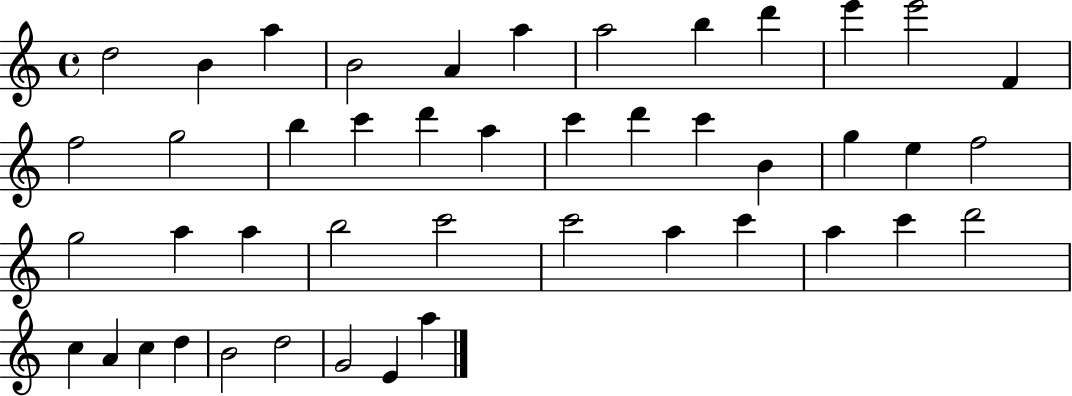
{
  \clef treble
  \time 4/4
  \defaultTimeSignature
  \key c \major
  d''2 b'4 a''4 | b'2 a'4 a''4 | a''2 b''4 d'''4 | e'''4 e'''2 f'4 | \break f''2 g''2 | b''4 c'''4 d'''4 a''4 | c'''4 d'''4 c'''4 b'4 | g''4 e''4 f''2 | \break g''2 a''4 a''4 | b''2 c'''2 | c'''2 a''4 c'''4 | a''4 c'''4 d'''2 | \break c''4 a'4 c''4 d''4 | b'2 d''2 | g'2 e'4 a''4 | \bar "|."
}